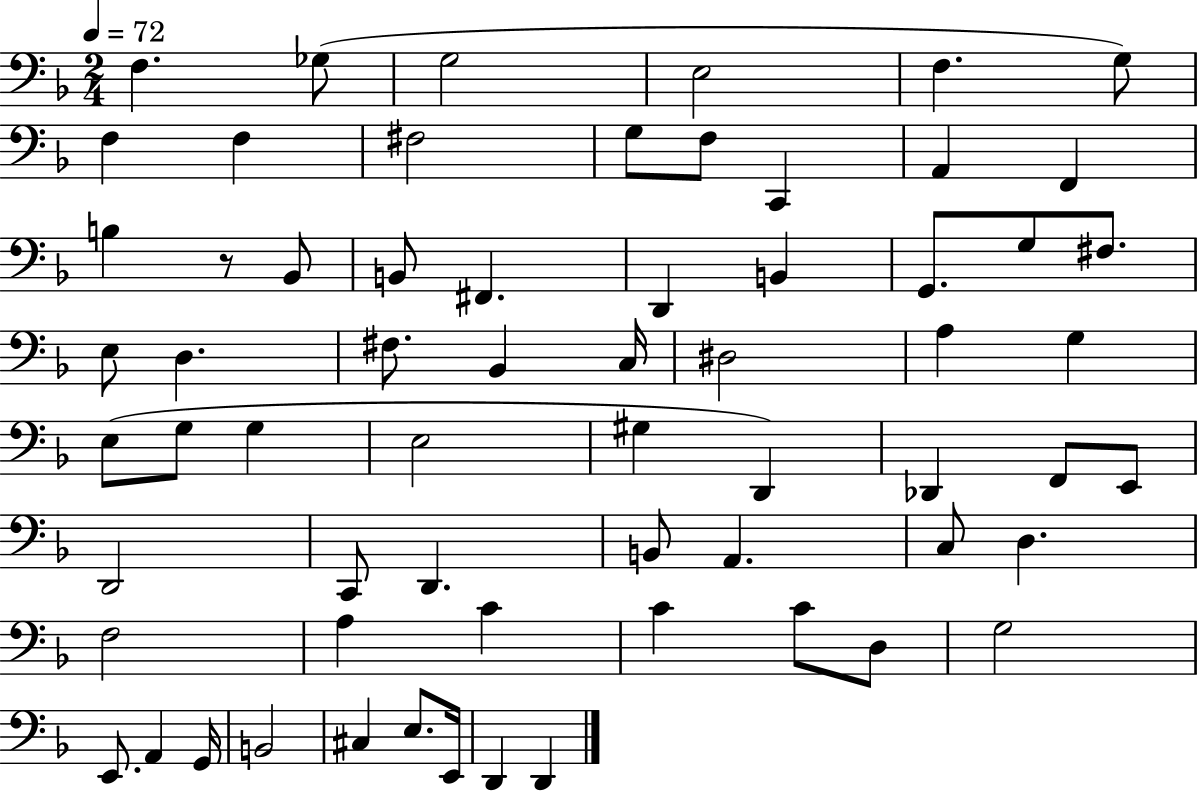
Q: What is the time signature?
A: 2/4